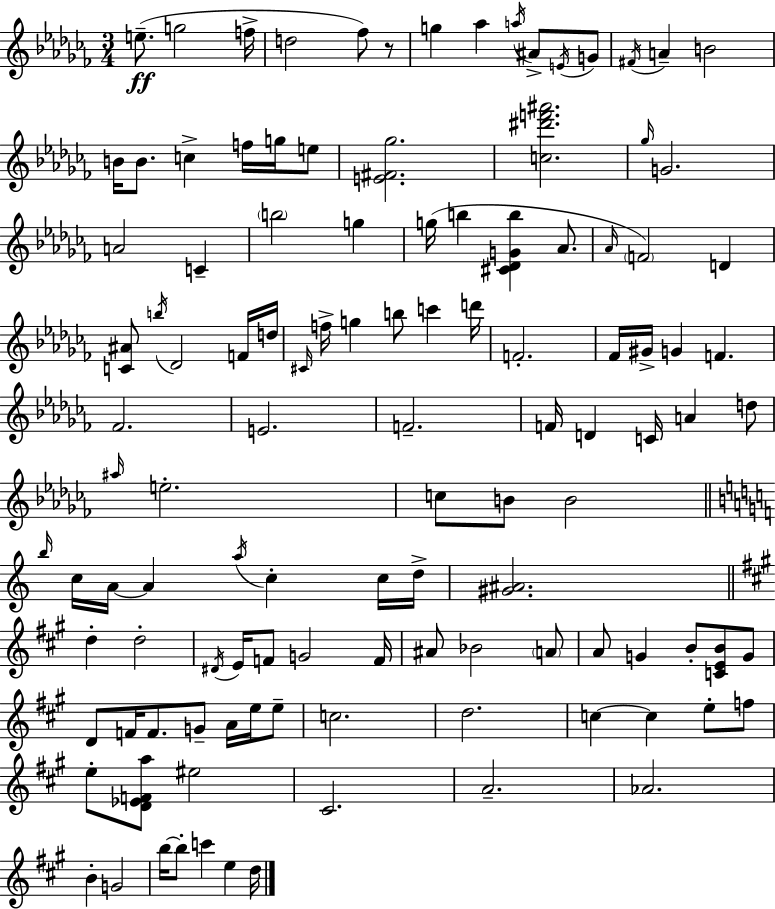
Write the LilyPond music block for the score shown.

{
  \clef treble
  \numericTimeSignature
  \time 3/4
  \key aes \minor
  e''8.--(\ff g''2 f''16-> | d''2 fes''8) r8 | g''4 aes''4 \acciaccatura { a''16 } ais'8-> \acciaccatura { e'16 } g'8 | \acciaccatura { fis'16 } a'4-- b'2 | \break b'16 b'8. c''4-> f''16 g''16 e''8 | <e' fis' ges''>2. | <c'' dis''' f''' ais'''>2. | \grace { ges''16 } g'2. | \break a'2 c'4-- | \parenthesize b''2 g''4 | g''16( b''4 <cis' des' g' b''>4 aes'8. | \grace { aes'16 } \parenthesize f'2) d'4 | \break <c' ais'>8 \acciaccatura { b''16 } des'2 f'16 d''16 | \grace { cis'16 } f''16-> g''4 b''8 c'''4 d'''16 | f'2.-. | fes'16 gis'16-> g'4 f'4. | \break fes'2. | e'2. | f'2.-- | f'16 d'4 c'16 a'4 d''8 | \break \grace { ais''16 } e''2.-. | c''8 b'8 b'2 | \bar "||" \break \key a \minor \grace { b''16 } c''16 a'16~ a'4 \acciaccatura { a''16 } c''4-. c''16 d''16-> | <gis' ais'>2. | \bar "||" \break \key a \major d''4-. d''2-. | \acciaccatura { dis'16 } e'16 f'8 g'2 f'16 | ais'8 bes'2 \parenthesize a'8 | a'8 g'4 b'8-. <c' e' b'>8 g'8 | \break d'8 f'16 f'8. g'8-- a'16 e''16 e''8-- | c''2. | d''2. | c''4~ c''4 e''8-. f''8 | \break e''8-. <d' ees' f' a''>8 eis''2 | cis'2. | a'2.-- | aes'2. | \break b'4-. g'2 | b''16~ b''8-. c'''4 e''4 d''16 | \bar "|."
}